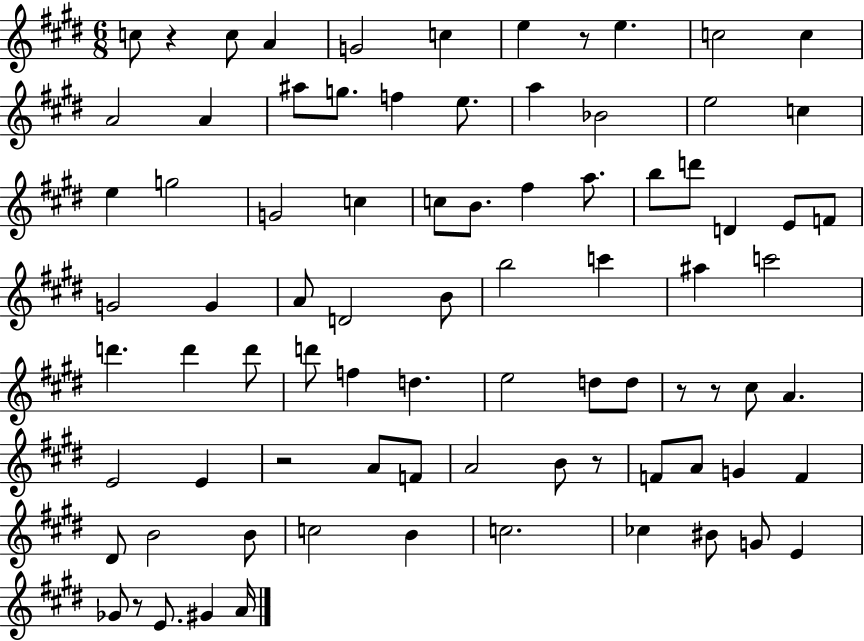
C5/e R/q C5/e A4/q G4/h C5/q E5/q R/e E5/q. C5/h C5/q A4/h A4/q A#5/e G5/e. F5/q E5/e. A5/q Bb4/h E5/h C5/q E5/q G5/h G4/h C5/q C5/e B4/e. F#5/q A5/e. B5/e D6/e D4/q E4/e F4/e G4/h G4/q A4/e D4/h B4/e B5/h C6/q A#5/q C6/h D6/q. D6/q D6/e D6/e F5/q D5/q. E5/h D5/e D5/e R/e R/e C#5/e A4/q. E4/h E4/q R/h A4/e F4/e A4/h B4/e R/e F4/e A4/e G4/q F4/q D#4/e B4/h B4/e C5/h B4/q C5/h. Cb5/q B#4/e G4/e E4/q Gb4/e R/e E4/e. G#4/q A4/s